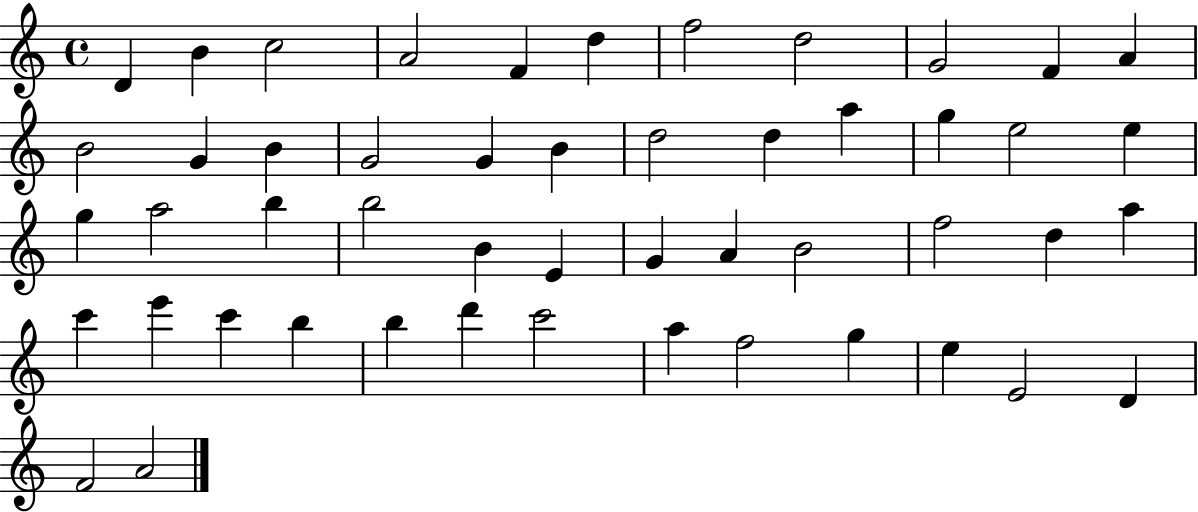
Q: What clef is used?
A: treble